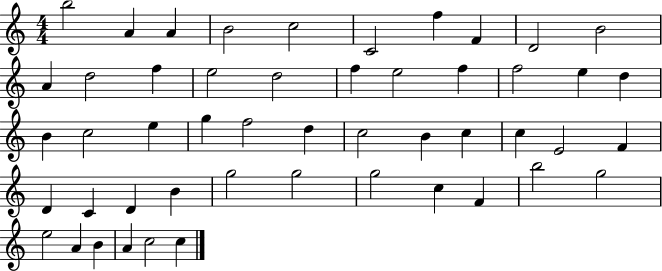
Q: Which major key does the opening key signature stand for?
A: C major